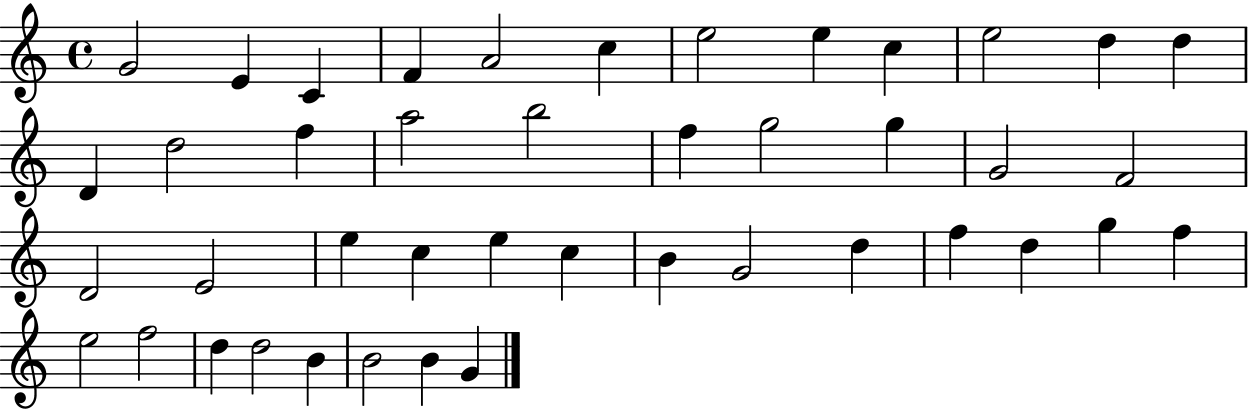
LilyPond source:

{
  \clef treble
  \time 4/4
  \defaultTimeSignature
  \key c \major
  g'2 e'4 c'4 | f'4 a'2 c''4 | e''2 e''4 c''4 | e''2 d''4 d''4 | \break d'4 d''2 f''4 | a''2 b''2 | f''4 g''2 g''4 | g'2 f'2 | \break d'2 e'2 | e''4 c''4 e''4 c''4 | b'4 g'2 d''4 | f''4 d''4 g''4 f''4 | \break e''2 f''2 | d''4 d''2 b'4 | b'2 b'4 g'4 | \bar "|."
}